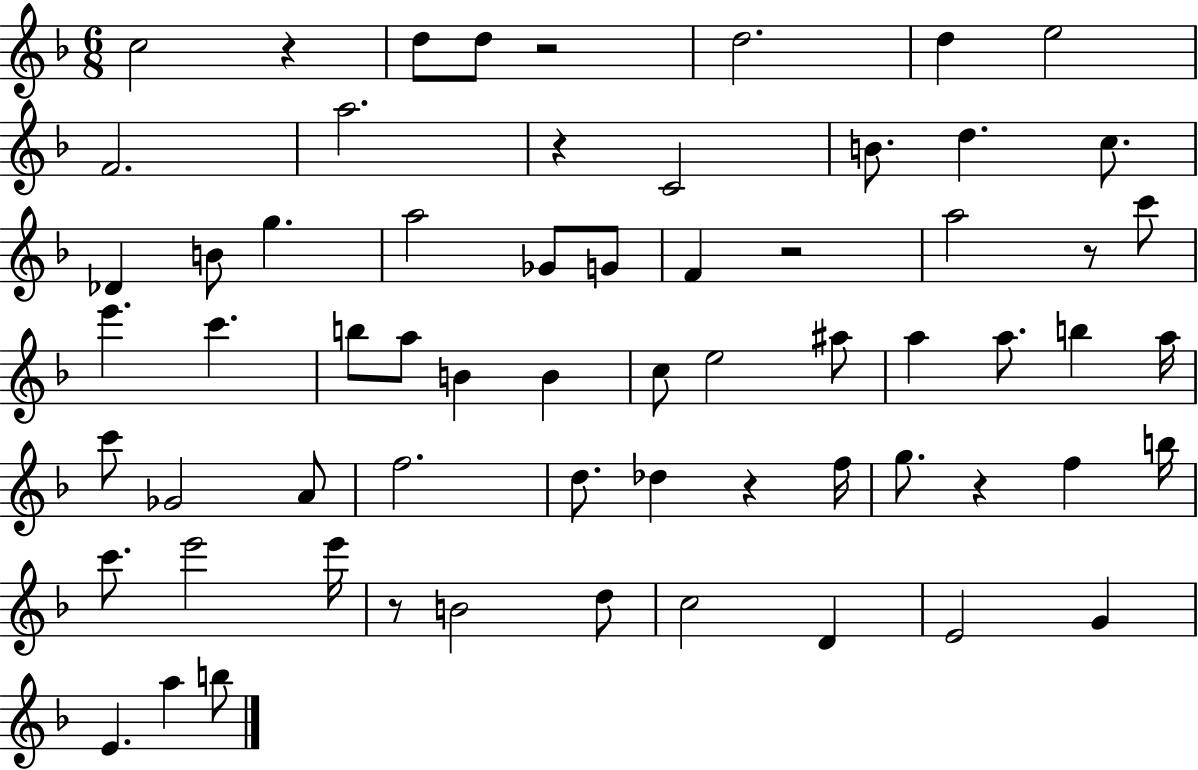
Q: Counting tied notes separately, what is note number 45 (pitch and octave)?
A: C6